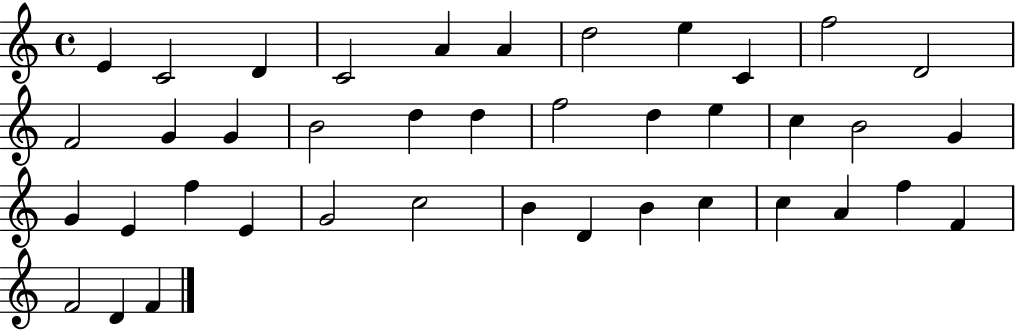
E4/q C4/h D4/q C4/h A4/q A4/q D5/h E5/q C4/q F5/h D4/h F4/h G4/q G4/q B4/h D5/q D5/q F5/h D5/q E5/q C5/q B4/h G4/q G4/q E4/q F5/q E4/q G4/h C5/h B4/q D4/q B4/q C5/q C5/q A4/q F5/q F4/q F4/h D4/q F4/q